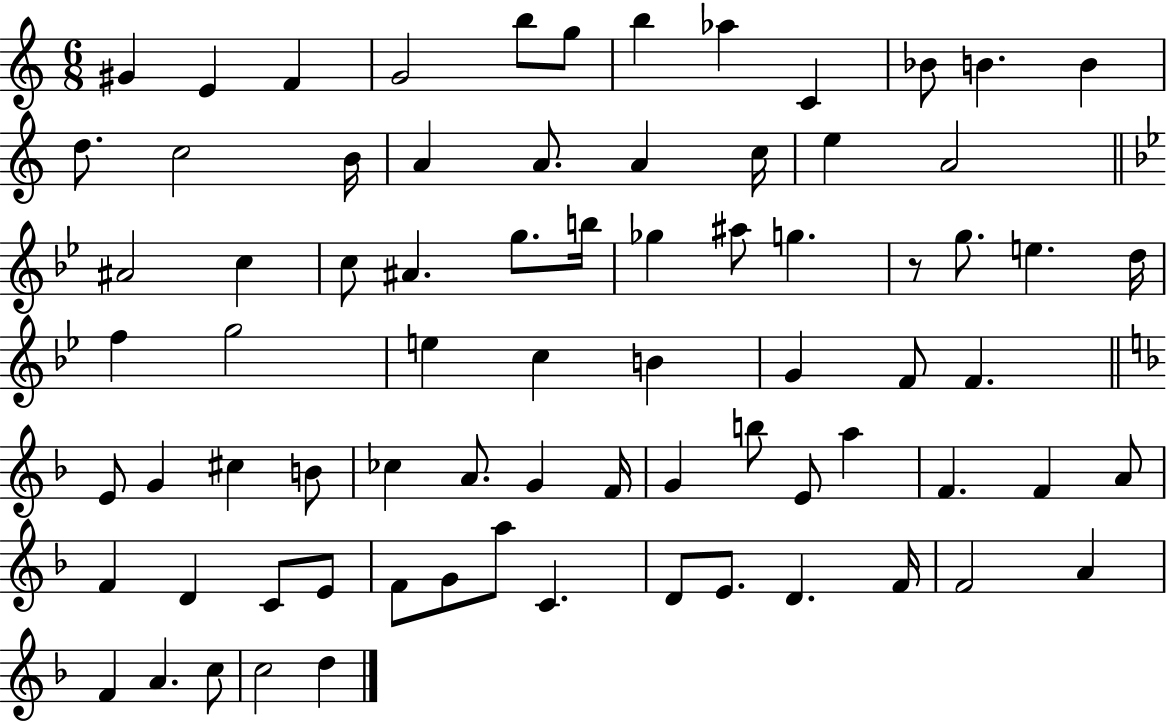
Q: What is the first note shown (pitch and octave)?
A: G#4